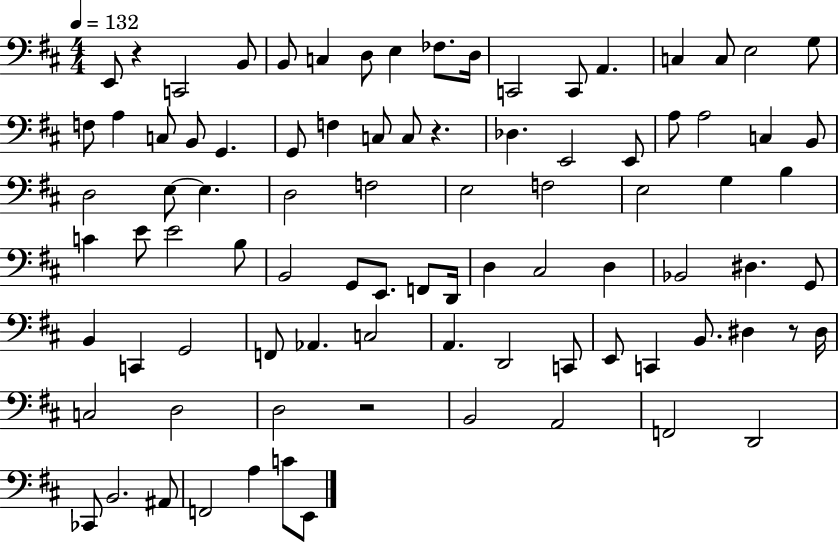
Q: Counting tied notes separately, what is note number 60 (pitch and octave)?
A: G2